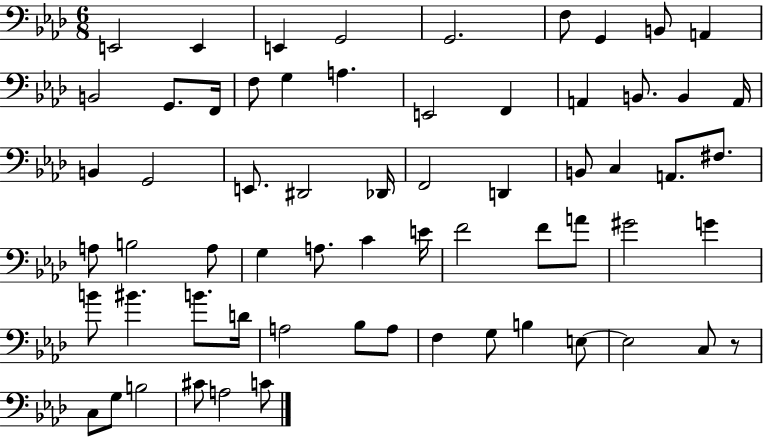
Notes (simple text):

E2/h E2/q E2/q G2/h G2/h. F3/e G2/q B2/e A2/q B2/h G2/e. F2/s F3/e G3/q A3/q. E2/h F2/q A2/q B2/e. B2/q A2/s B2/q G2/h E2/e. D#2/h Db2/s F2/h D2/q B2/e C3/q A2/e. F#3/e. A3/e B3/h A3/e G3/q A3/e. C4/q E4/s F4/h F4/e A4/e G#4/h G4/q B4/e B#4/q. B4/e. D4/s A3/h Bb3/e A3/e F3/q G3/e B3/q E3/e E3/h C3/e R/e C3/e G3/e B3/h C#4/e A3/h C4/e